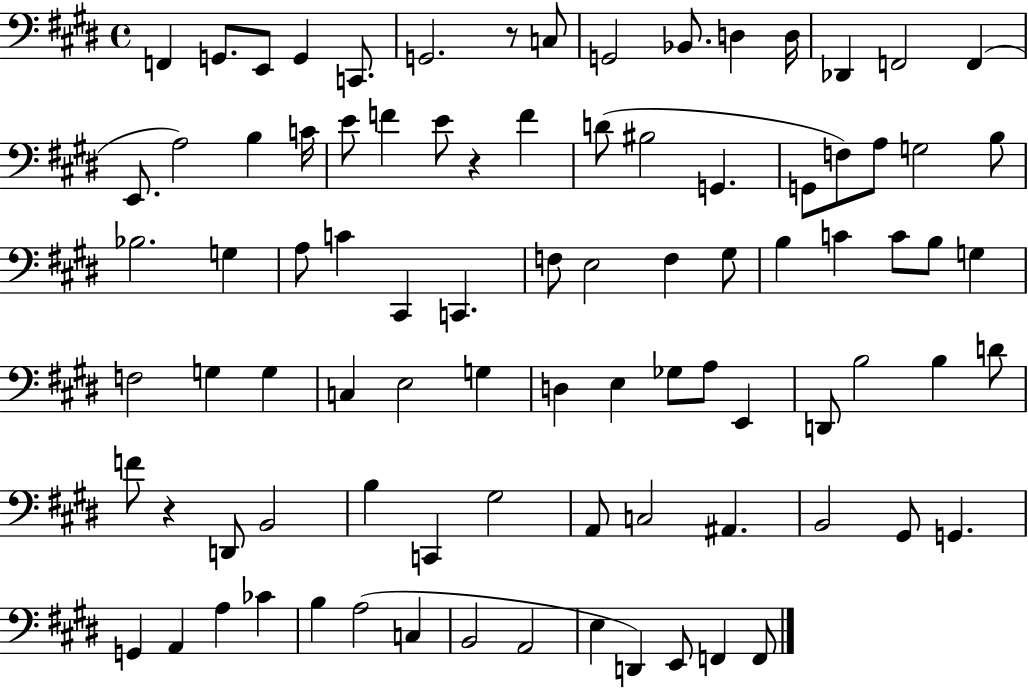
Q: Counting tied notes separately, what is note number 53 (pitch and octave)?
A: E3